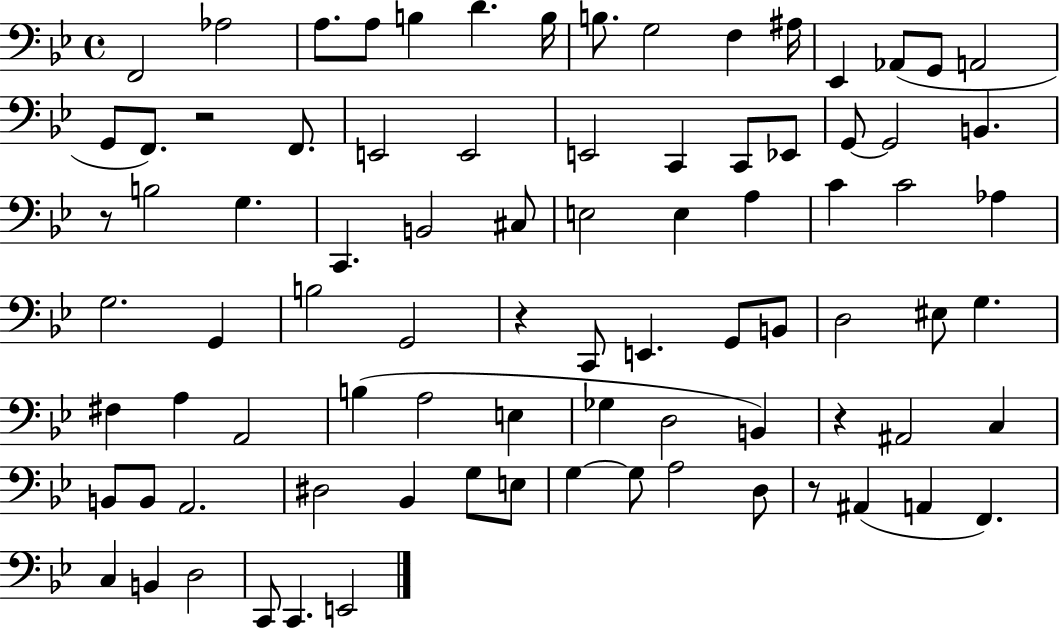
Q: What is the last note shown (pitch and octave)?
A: E2